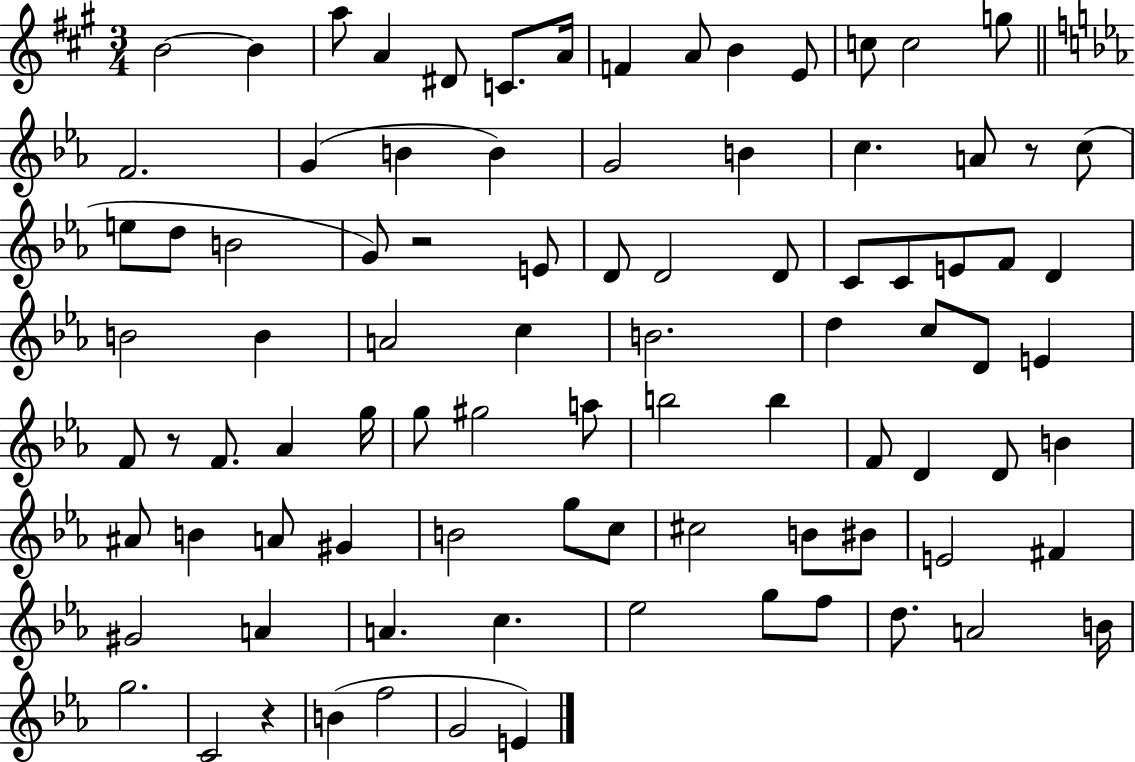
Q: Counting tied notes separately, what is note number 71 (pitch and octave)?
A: G#4